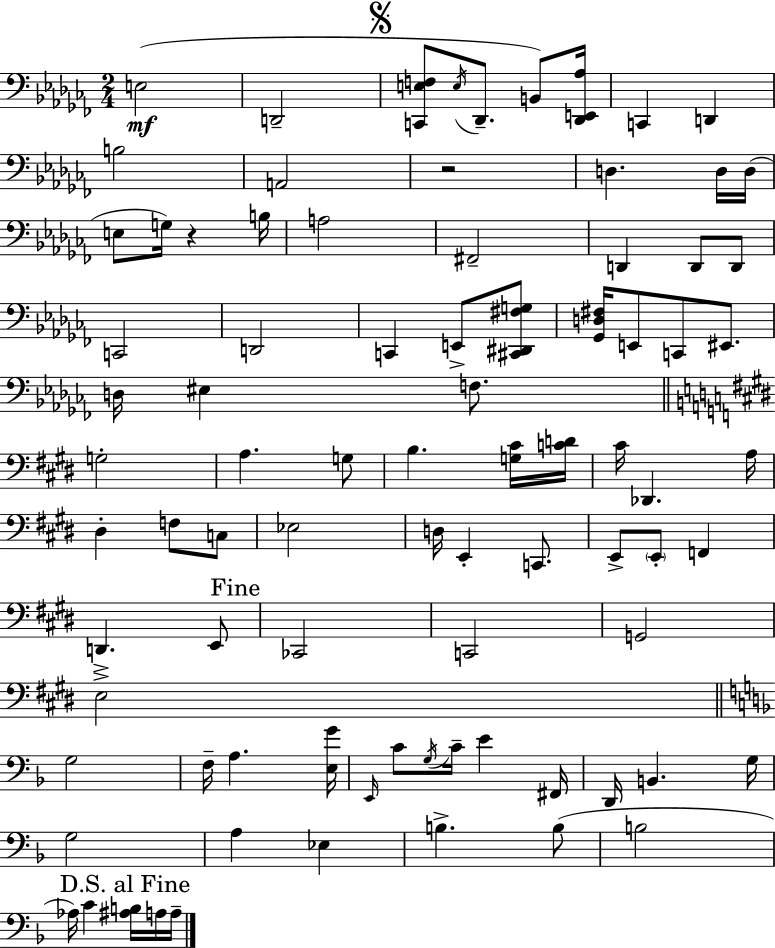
X:1
T:
M:2/4
L:1/8
K:Abm clef=bass
(!mf!=E,4 | !tenuto!=D,,4 !segno!| [=C,,=E,=F,] {/=E,/2} !tenuto!D,,3/2 =B,,) [D,,=E,,A,]/2 | =C,,2 =D,,2 |
=B,4 | =A,,4 | z4 | =D,3 =D,/2 (=D,/2 |
=E, =G,/2) z2 =B,/2 | =A,4 | !tenuto!^F,,4 | =D,,2 =D,, =D,, |
=C,,4 | =D,,4 | =C,,2 !accent!=E,, [^C,,^D,,^F,=G,] | [G,,=D,^F,]/2 =E,, =C,, ^E,,3/2 |
=D,/2 ^E,2 =F,3/2 ||
K:E clef=bass
.=G,4 | A,3 =G, | B,3 [=G,C]/2 [=C=D]/2 | C/2 _D,,3 A,/2 |
.D,2 =F, =C, | _E,4 | =D,/2 .E,,2 =C,,3/2 | !accent!E,, .E,, =F,,2 |
!accent!=D,,3 E,, "^Fine"| _C,,4 | =C,,4 | =G,,4 |
!accent!E,4 ||
K:F clef=bass
G,4 | !tenuto!F,/2 A,3 [E,G]/2 | {E,,/2} C {/G,/2} !tenuto!C/2 E2 ^F,,/2 | D,,/2 =B,,3 G,/2 |
G,4 | A,2 _E,2 | !accent!=B,3 (=B, | =B,4 |
_A,/2) C2 [^A,=B,]/2 =A,/2 !tenuto!=A,/2 "^D.S. al Fine"|]